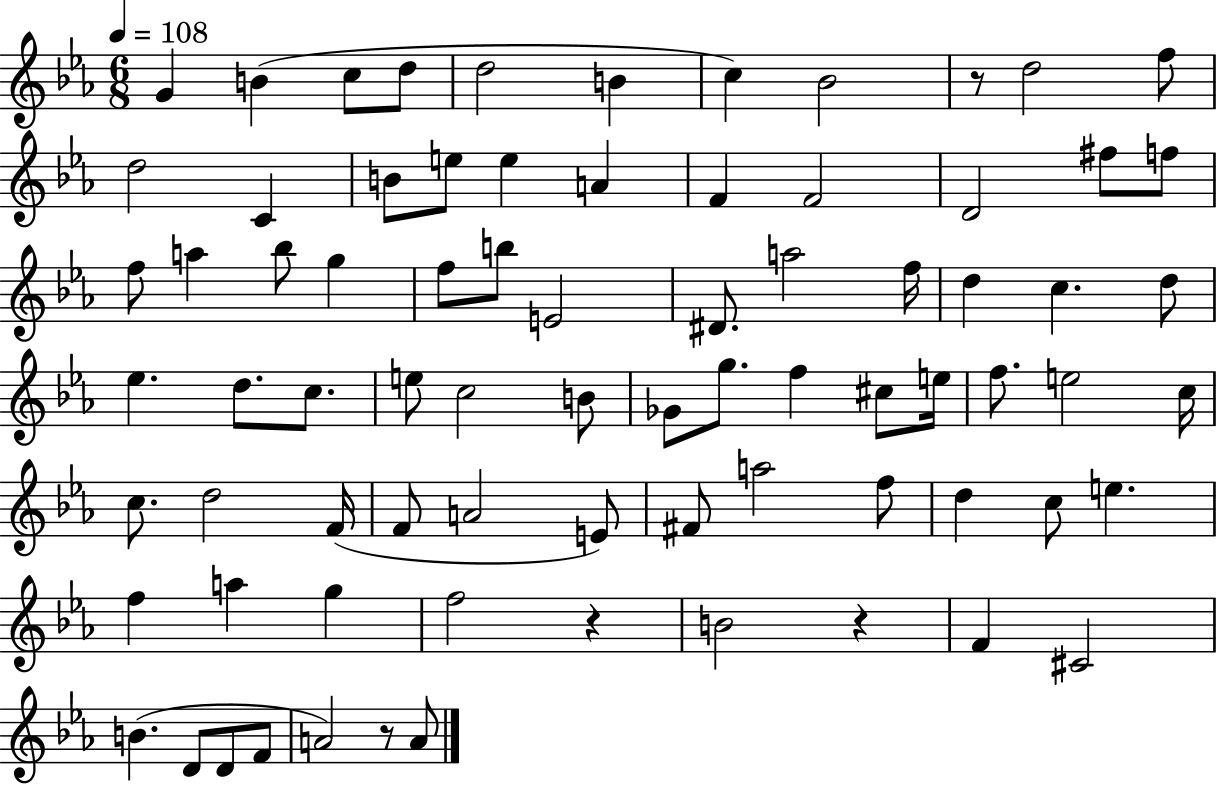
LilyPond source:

{
  \clef treble
  \numericTimeSignature
  \time 6/8
  \key ees \major
  \tempo 4 = 108
  g'4 b'4( c''8 d''8 | d''2 b'4 | c''4) bes'2 | r8 d''2 f''8 | \break d''2 c'4 | b'8 e''8 e''4 a'4 | f'4 f'2 | d'2 fis''8 f''8 | \break f''8 a''4 bes''8 g''4 | f''8 b''8 e'2 | dis'8. a''2 f''16 | d''4 c''4. d''8 | \break ees''4. d''8. c''8. | e''8 c''2 b'8 | ges'8 g''8. f''4 cis''8 e''16 | f''8. e''2 c''16 | \break c''8. d''2 f'16( | f'8 a'2 e'8) | fis'8 a''2 f''8 | d''4 c''8 e''4. | \break f''4 a''4 g''4 | f''2 r4 | b'2 r4 | f'4 cis'2 | \break b'4.( d'8 d'8 f'8 | a'2) r8 a'8 | \bar "|."
}